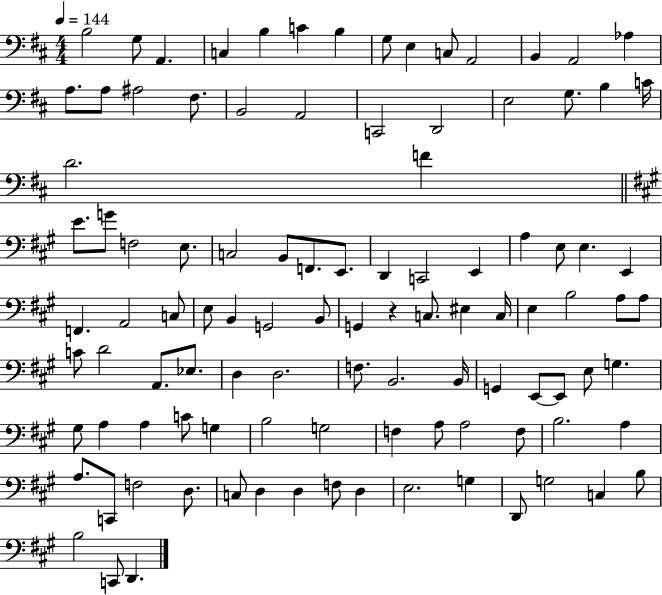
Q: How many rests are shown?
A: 1